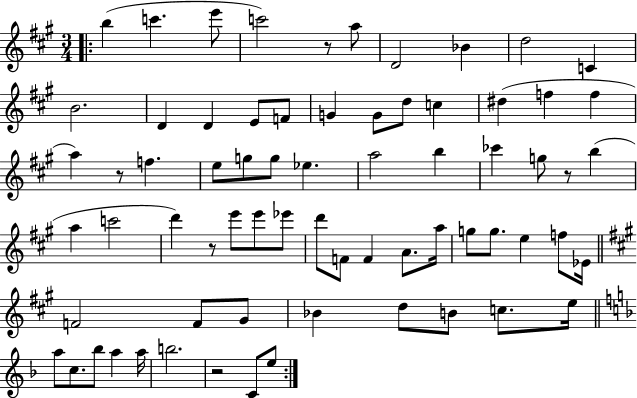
B5/q C6/q. E6/e C6/h R/e A5/e D4/h Bb4/q D5/h C4/q B4/h. D4/q D4/q E4/e F4/e G4/q G4/e D5/e C5/q D#5/q F5/q F5/q A5/q R/e F5/q. E5/e G5/e G5/e Eb5/q. A5/h B5/q Cb6/q G5/e R/e B5/q A5/q C6/h D6/q R/e E6/e E6/e Eb6/e D6/e F4/e F4/q A4/e. A5/s G5/e G5/e. E5/q F5/e Eb4/s F4/h F4/e G#4/e Bb4/q D5/e B4/e C5/e. E5/s A5/e C5/e. Bb5/e A5/q A5/s B5/h. R/h C4/e E5/e